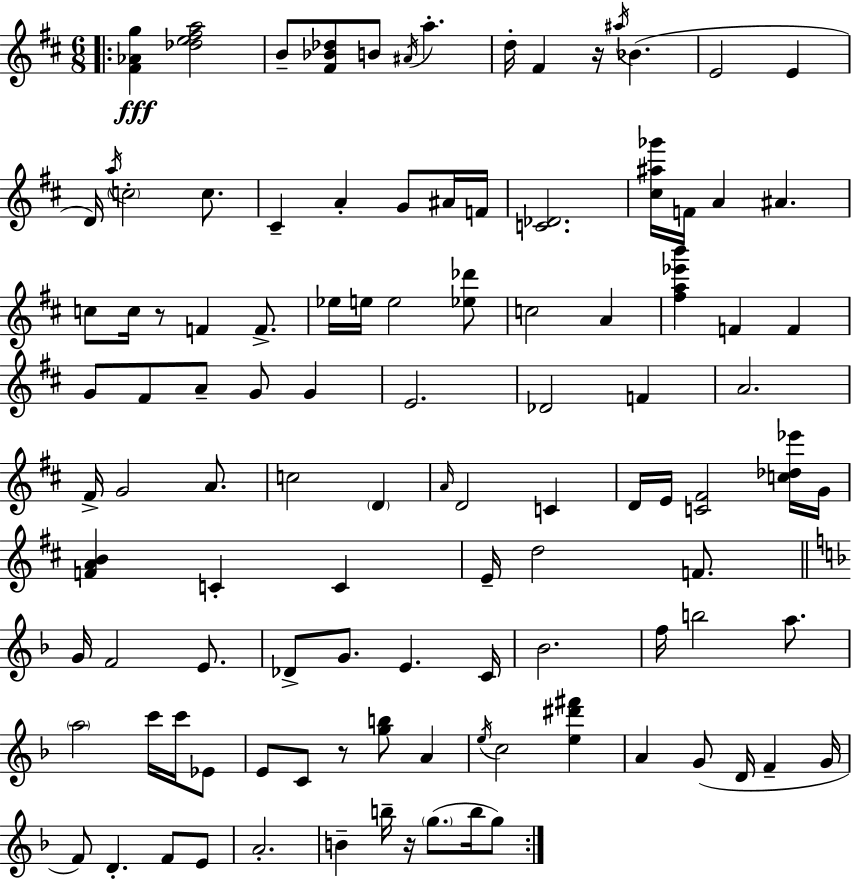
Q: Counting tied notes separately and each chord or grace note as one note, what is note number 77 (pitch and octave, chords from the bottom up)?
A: F5